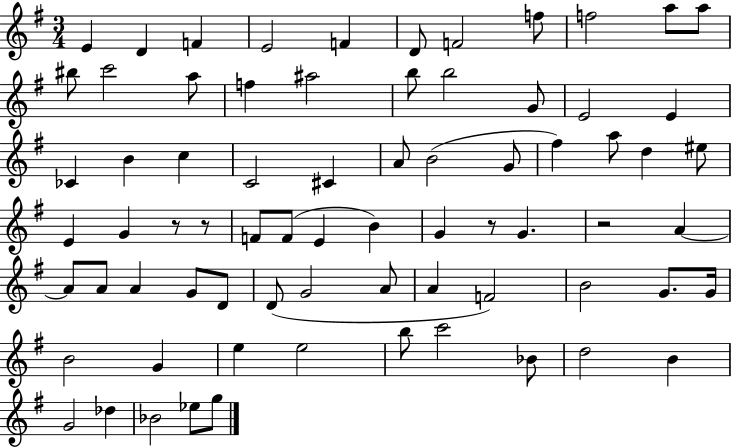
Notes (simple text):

E4/q D4/q F4/q E4/h F4/q D4/e F4/h F5/e F5/h A5/e A5/e B#5/e C6/h A5/e F5/q A#5/h B5/e B5/h G4/e E4/h E4/q Cb4/q B4/q C5/q C4/h C#4/q A4/e B4/h G4/e F#5/q A5/e D5/q E#5/e E4/q G4/q R/e R/e F4/e F4/e E4/q B4/q G4/q R/e G4/q. R/h A4/q A4/e A4/e A4/q G4/e D4/e D4/e G4/h A4/e A4/q F4/h B4/h G4/e. G4/s B4/h G4/q E5/q E5/h B5/e C6/h Bb4/e D5/h B4/q G4/h Db5/q Bb4/h Eb5/e G5/e